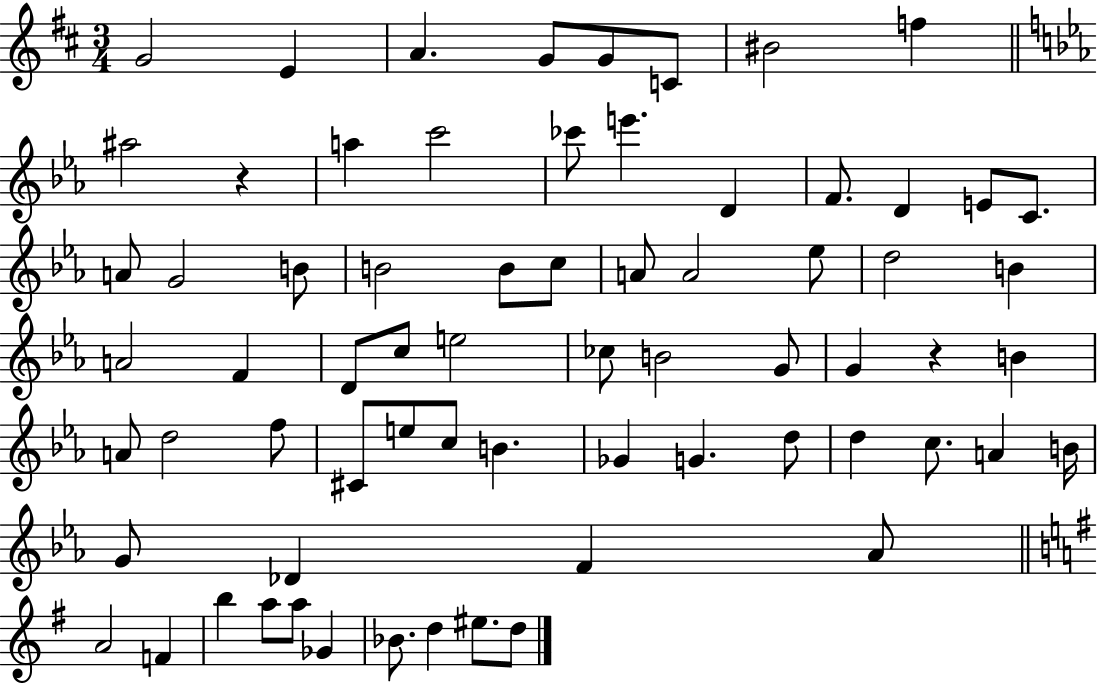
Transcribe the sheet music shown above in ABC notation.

X:1
T:
M:3/4
L:1/8
K:D
G4 E2 | A3 G G =C | ^B4 =f2 ||
K:Eb
^a4 z2 | =a2 c'4 | _c' =e'3 D2 | F3/2 D2 =E C3/2 |
=A G4 =B | =B4 =B c | =A =A4 e | d4 =B2 |
=A4 F2 | D c =e4 | _c =B4 G | G2 z2 =B2 |
=A d4 f | ^C =e =c =B3 | _G2 =G3 d | d2 c3/2 =A2 =B/2 |
G _D2 F2 A ||
K:G
A4 =F2 | b2 a a _G2 | _B3/2 d2 ^e3/2 d |]